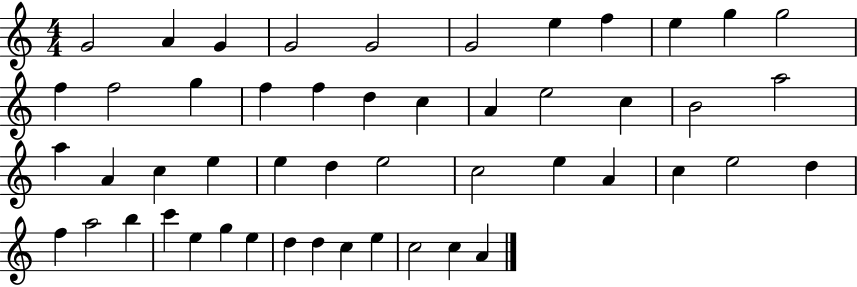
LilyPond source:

{
  \clef treble
  \numericTimeSignature
  \time 4/4
  \key c \major
  g'2 a'4 g'4 | g'2 g'2 | g'2 e''4 f''4 | e''4 g''4 g''2 | \break f''4 f''2 g''4 | f''4 f''4 d''4 c''4 | a'4 e''2 c''4 | b'2 a''2 | \break a''4 a'4 c''4 e''4 | e''4 d''4 e''2 | c''2 e''4 a'4 | c''4 e''2 d''4 | \break f''4 a''2 b''4 | c'''4 e''4 g''4 e''4 | d''4 d''4 c''4 e''4 | c''2 c''4 a'4 | \break \bar "|."
}